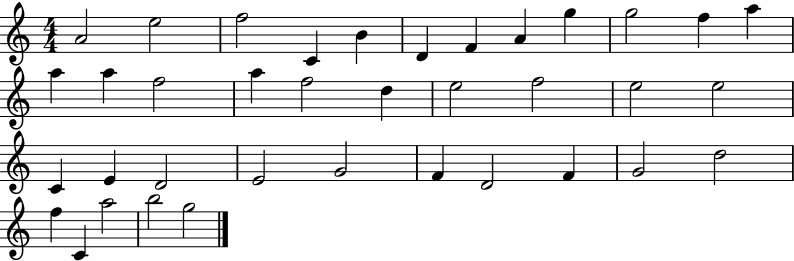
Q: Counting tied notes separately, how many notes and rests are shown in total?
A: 37